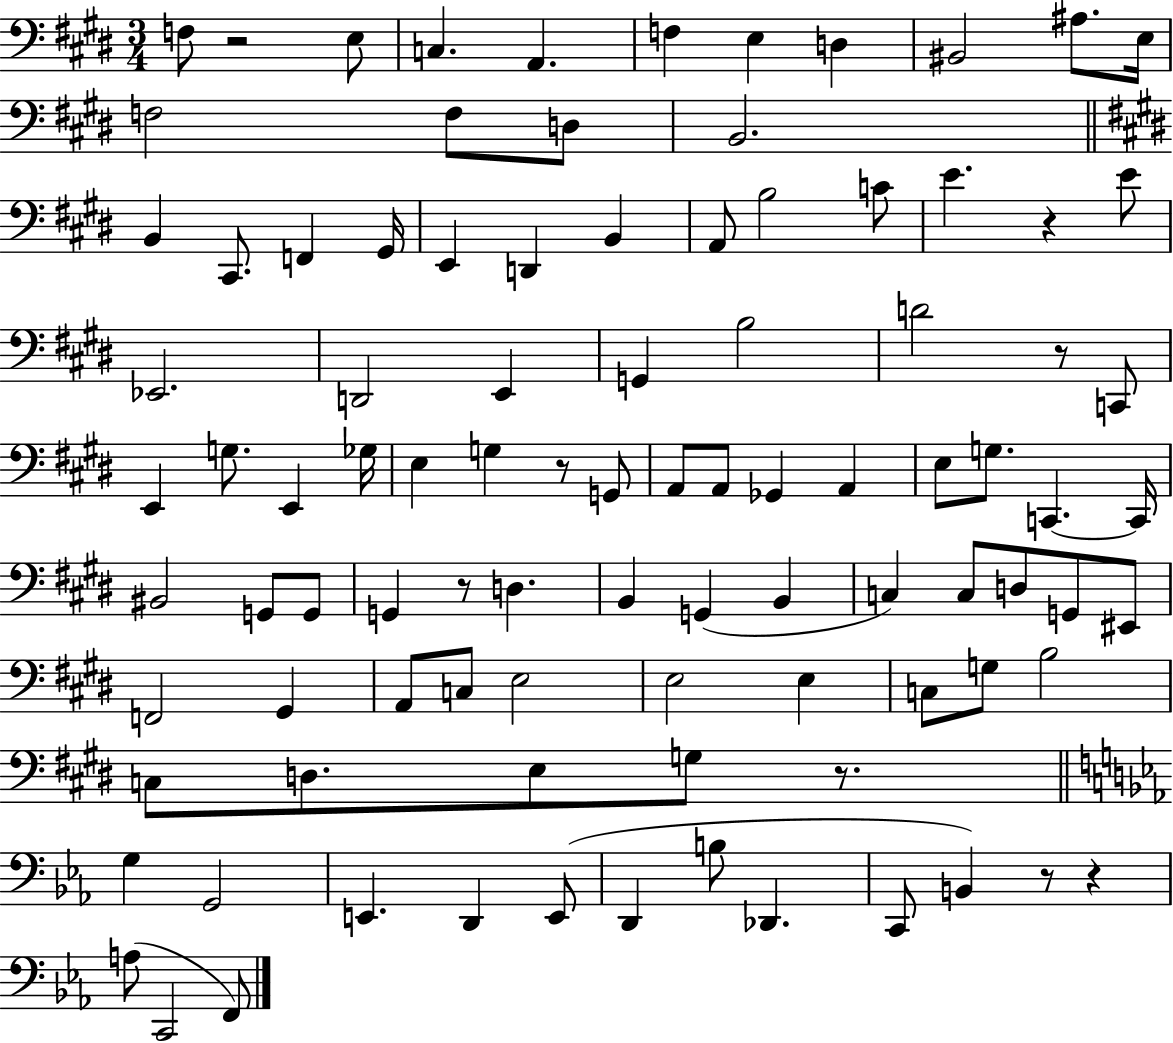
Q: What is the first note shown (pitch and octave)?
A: F3